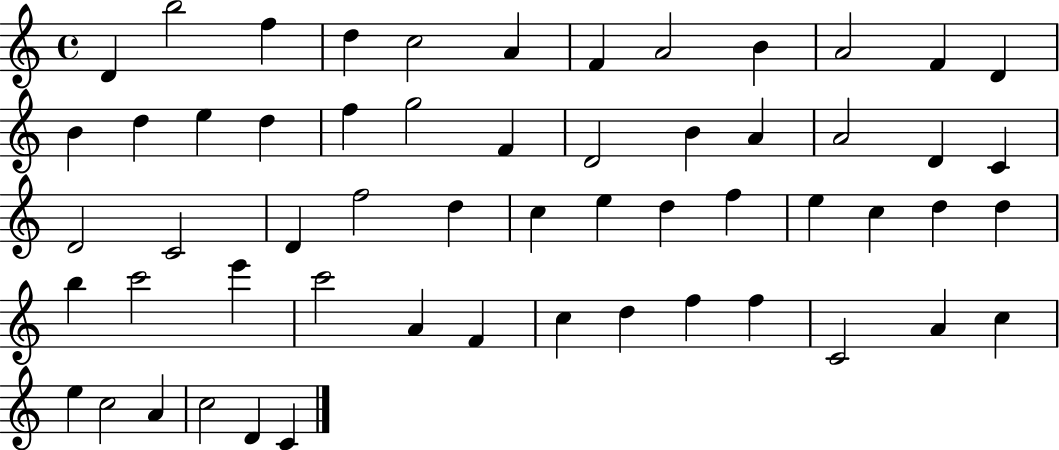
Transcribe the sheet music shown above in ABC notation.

X:1
T:
M:C
L:1/8
K:C
D2 b4 f2 | d2 c4 A2 | F2 A4 B2 | A4 F2 D2 |
B2 d2 e2 d2 | f2 g4 F2 | D4 B2 A2 | A4 D2 C2 |
D4 C4 | D2 f4 d2 | c2 e2 d2 f2 | e2 c2 d2 d2 |
b2 c'4 e'2 | c'4 A2 F2 | c2 d2 f2 f2 | C4 A2 c2 |
e2 c4 A2 | c4 D2 C2 |]